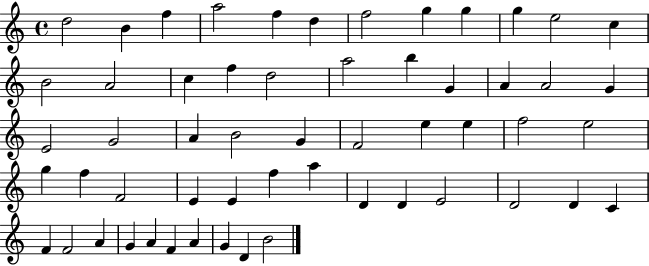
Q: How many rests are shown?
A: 0